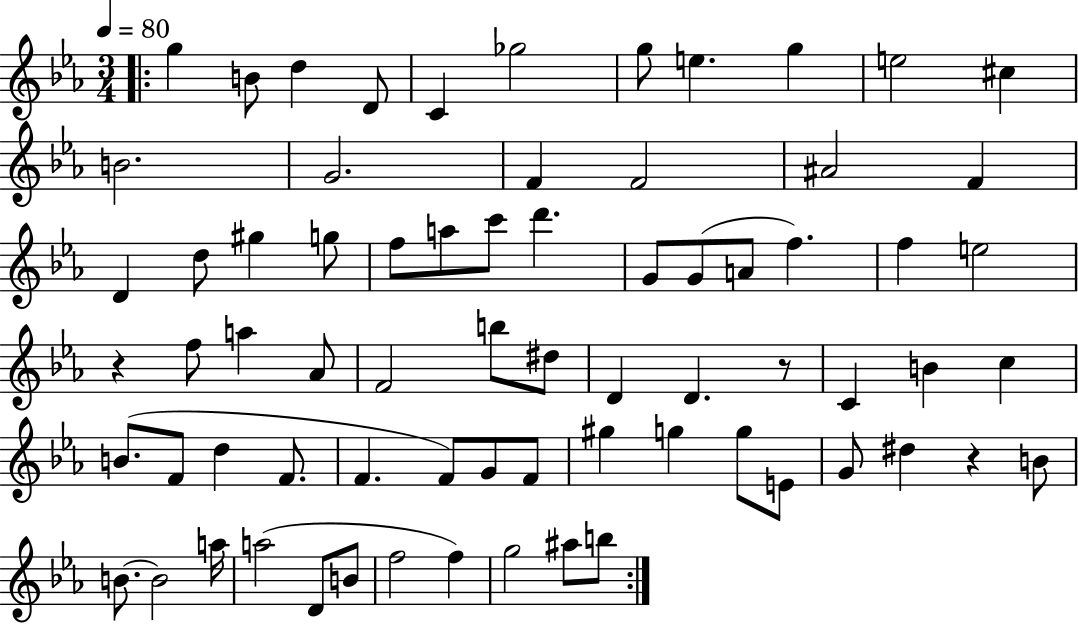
{
  \clef treble
  \numericTimeSignature
  \time 3/4
  \key ees \major
  \tempo 4 = 80
  \repeat volta 2 { \bar ".|:" g''4 b'8 d''4 d'8 | c'4 ges''2 | g''8 e''4. g''4 | e''2 cis''4 | \break b'2. | g'2. | f'4 f'2 | ais'2 f'4 | \break d'4 d''8 gis''4 g''8 | f''8 a''8 c'''8 d'''4. | g'8 g'8( a'8 f''4.) | f''4 e''2 | \break r4 f''8 a''4 aes'8 | f'2 b''8 dis''8 | d'4 d'4. r8 | c'4 b'4 c''4 | \break b'8.( f'8 d''4 f'8. | f'4. f'8) g'8 f'8 | gis''4 g''4 g''8 e'8 | g'8 dis''4 r4 b'8 | \break b'8.~ b'2 a''16 | a''2( d'8 b'8 | f''2 f''4) | g''2 ais''8 b''8 | \break }
}